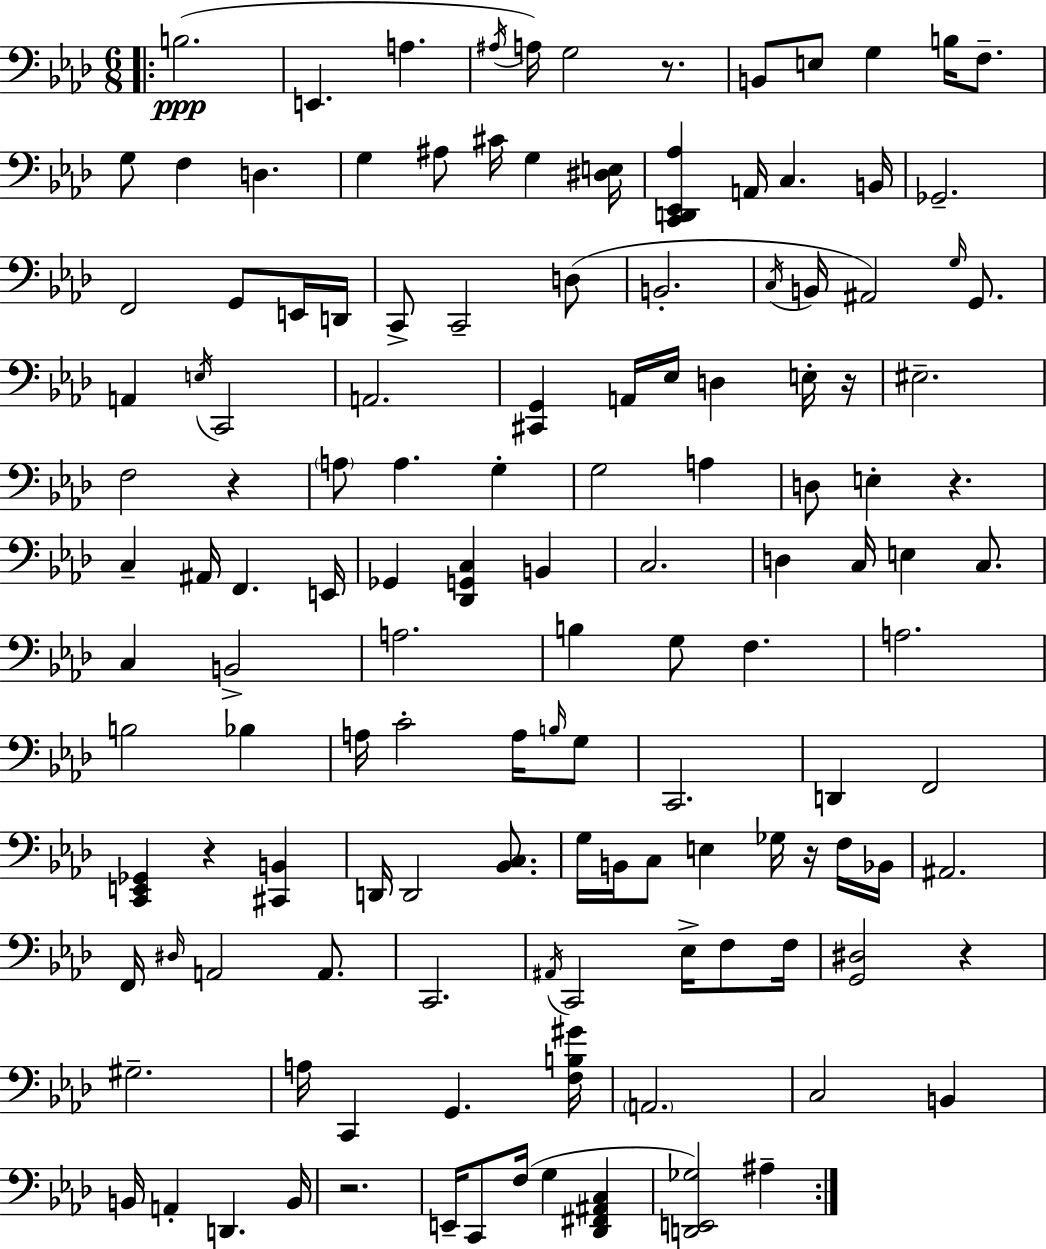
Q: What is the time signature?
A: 6/8